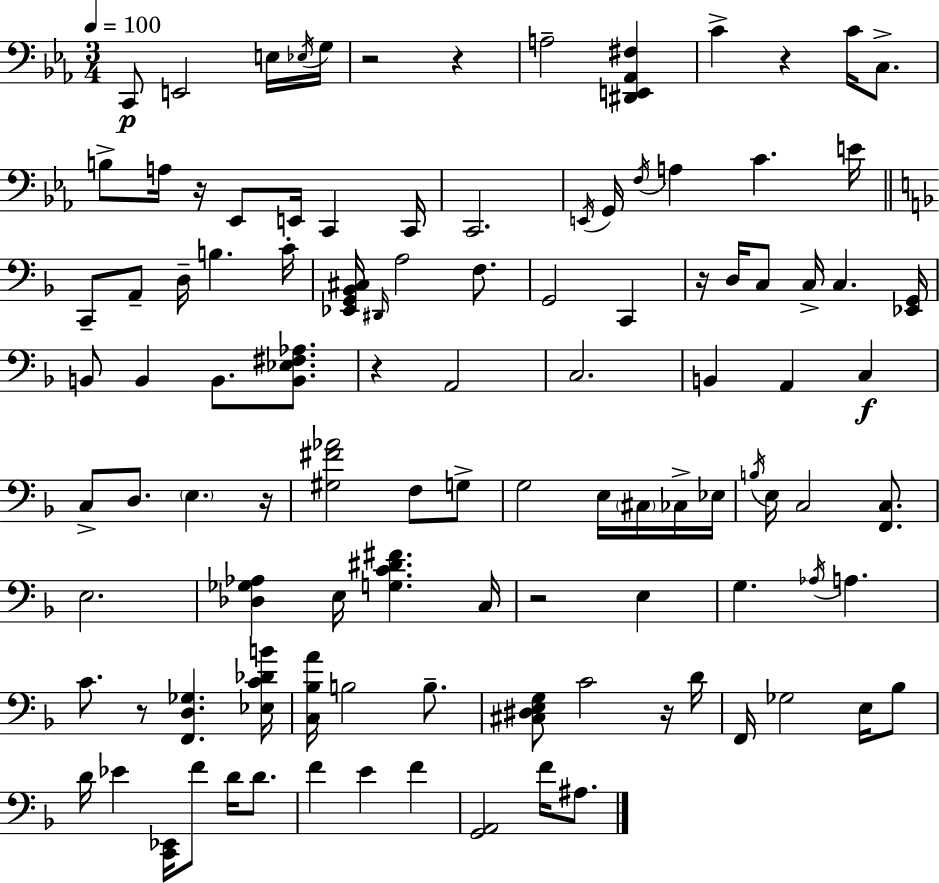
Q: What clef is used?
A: bass